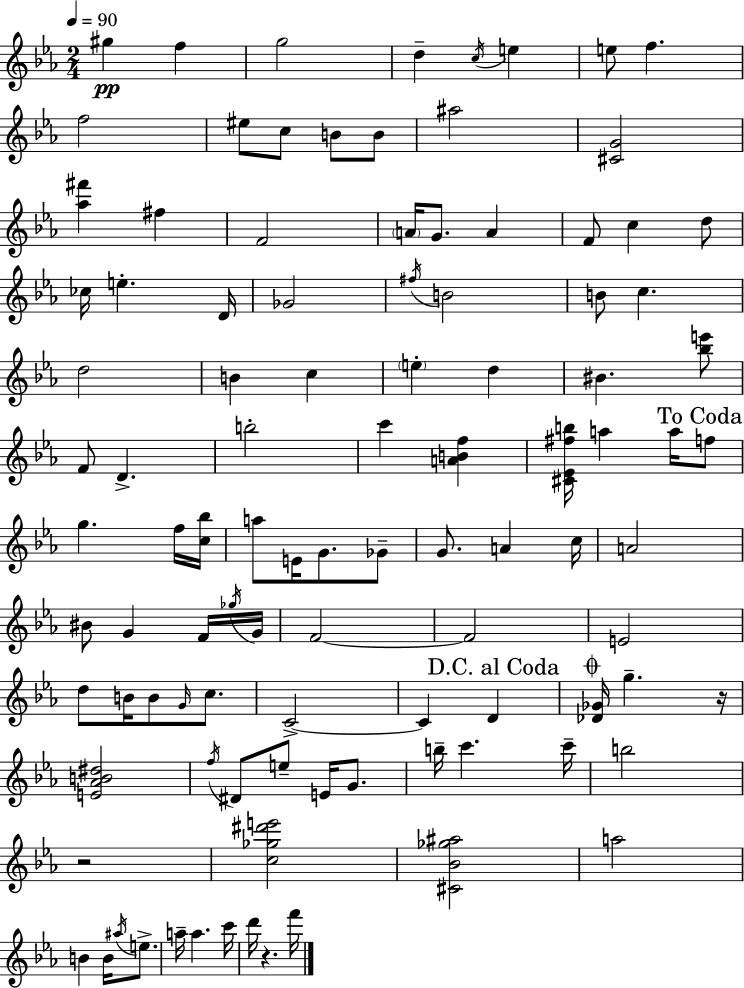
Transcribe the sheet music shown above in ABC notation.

X:1
T:
M:2/4
L:1/8
Q:1/4=90
K:Eb
!pp!^g2 f2 | g4 | !tenuto!d2 {/c/2} =e2 | =e f3 |
f4 | ^e c =B =B | ^a4 | [^CG]4 |
[a^f']2 ^f2 | F4 | =A/2 G3/2 =A2 | F c2 d |
_c/2 .=e3 D/2 | _G4 | {/^f/2} =B4 | =B c3 |
d4 | =B2 c2 | .=e2 d2 | ^B3 [_b=e'] |
F !accent!D3 | .=b4 | c'2 [=A=Bf]2 | [^CE^f=b]/2 =a2 =a/2 =f "^To Coda"|
g3 f/2 [cb]/2 | =a =E/2 G3/2 !tenuto!_G | G3/2 =A2 c/2 | =A4 |
^B G2 F/2 {/_g/2} =G/2 | F4- | F4 | =E4 |
d =B/2 =B {G/2} c3/2 | !accent!C4- | C2 D2 "^D.C. al Coda"| !coda![_D_G]/2 !tenuto!=g3 z/2 |
[=EA=B^d]4 | {/f/2} ^D !tenuto!=e =E/2 G3/2 | !tenuto!=b/2 c'3 !tenuto!c'/2 | =b4 |
z4 | [c_g^d'=e']4 | [^CB_g^a]4 | =a4 |
=B2 =B/2 {/^a/2} !accent!=e3/2 | !tenuto!=a/2 =a3 c'/2 | d'/2 z3 f'/2 |]